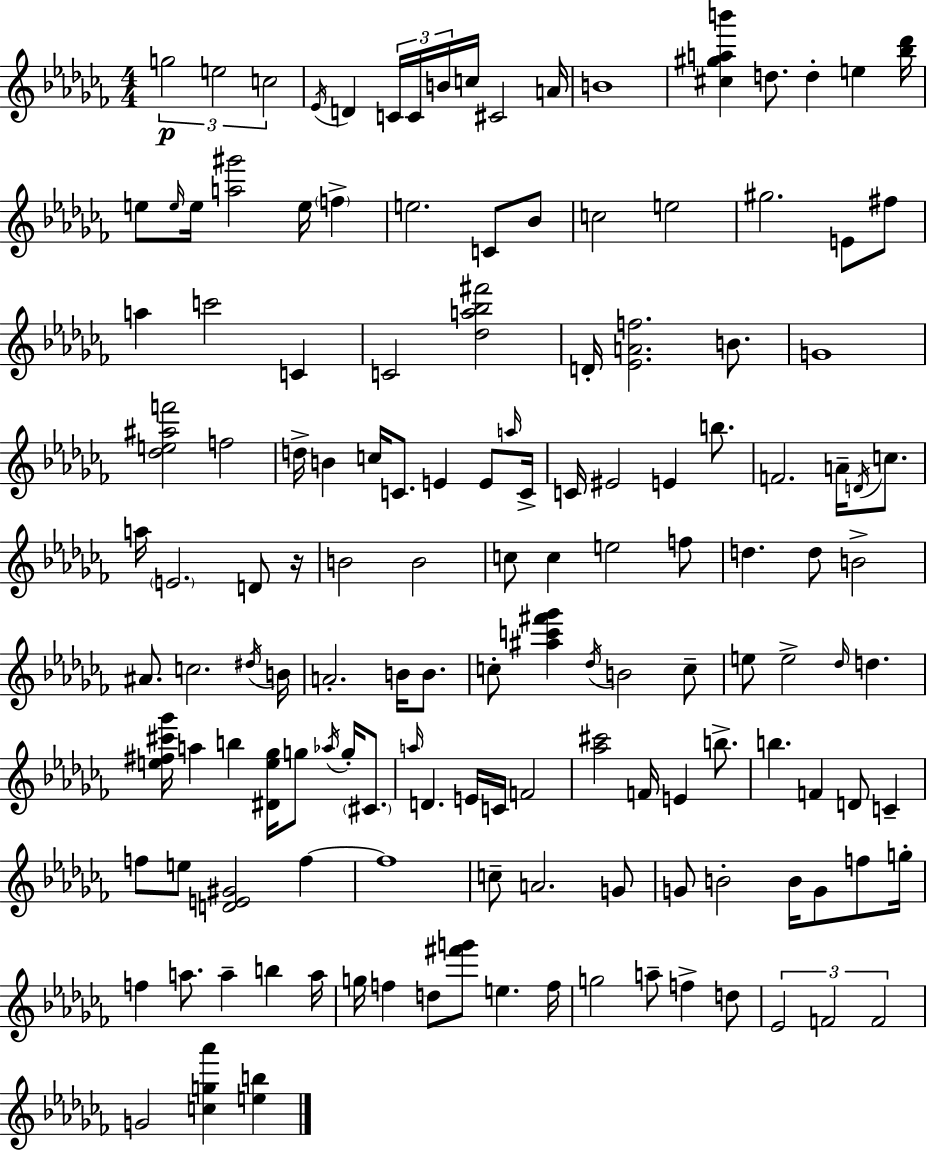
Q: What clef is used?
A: treble